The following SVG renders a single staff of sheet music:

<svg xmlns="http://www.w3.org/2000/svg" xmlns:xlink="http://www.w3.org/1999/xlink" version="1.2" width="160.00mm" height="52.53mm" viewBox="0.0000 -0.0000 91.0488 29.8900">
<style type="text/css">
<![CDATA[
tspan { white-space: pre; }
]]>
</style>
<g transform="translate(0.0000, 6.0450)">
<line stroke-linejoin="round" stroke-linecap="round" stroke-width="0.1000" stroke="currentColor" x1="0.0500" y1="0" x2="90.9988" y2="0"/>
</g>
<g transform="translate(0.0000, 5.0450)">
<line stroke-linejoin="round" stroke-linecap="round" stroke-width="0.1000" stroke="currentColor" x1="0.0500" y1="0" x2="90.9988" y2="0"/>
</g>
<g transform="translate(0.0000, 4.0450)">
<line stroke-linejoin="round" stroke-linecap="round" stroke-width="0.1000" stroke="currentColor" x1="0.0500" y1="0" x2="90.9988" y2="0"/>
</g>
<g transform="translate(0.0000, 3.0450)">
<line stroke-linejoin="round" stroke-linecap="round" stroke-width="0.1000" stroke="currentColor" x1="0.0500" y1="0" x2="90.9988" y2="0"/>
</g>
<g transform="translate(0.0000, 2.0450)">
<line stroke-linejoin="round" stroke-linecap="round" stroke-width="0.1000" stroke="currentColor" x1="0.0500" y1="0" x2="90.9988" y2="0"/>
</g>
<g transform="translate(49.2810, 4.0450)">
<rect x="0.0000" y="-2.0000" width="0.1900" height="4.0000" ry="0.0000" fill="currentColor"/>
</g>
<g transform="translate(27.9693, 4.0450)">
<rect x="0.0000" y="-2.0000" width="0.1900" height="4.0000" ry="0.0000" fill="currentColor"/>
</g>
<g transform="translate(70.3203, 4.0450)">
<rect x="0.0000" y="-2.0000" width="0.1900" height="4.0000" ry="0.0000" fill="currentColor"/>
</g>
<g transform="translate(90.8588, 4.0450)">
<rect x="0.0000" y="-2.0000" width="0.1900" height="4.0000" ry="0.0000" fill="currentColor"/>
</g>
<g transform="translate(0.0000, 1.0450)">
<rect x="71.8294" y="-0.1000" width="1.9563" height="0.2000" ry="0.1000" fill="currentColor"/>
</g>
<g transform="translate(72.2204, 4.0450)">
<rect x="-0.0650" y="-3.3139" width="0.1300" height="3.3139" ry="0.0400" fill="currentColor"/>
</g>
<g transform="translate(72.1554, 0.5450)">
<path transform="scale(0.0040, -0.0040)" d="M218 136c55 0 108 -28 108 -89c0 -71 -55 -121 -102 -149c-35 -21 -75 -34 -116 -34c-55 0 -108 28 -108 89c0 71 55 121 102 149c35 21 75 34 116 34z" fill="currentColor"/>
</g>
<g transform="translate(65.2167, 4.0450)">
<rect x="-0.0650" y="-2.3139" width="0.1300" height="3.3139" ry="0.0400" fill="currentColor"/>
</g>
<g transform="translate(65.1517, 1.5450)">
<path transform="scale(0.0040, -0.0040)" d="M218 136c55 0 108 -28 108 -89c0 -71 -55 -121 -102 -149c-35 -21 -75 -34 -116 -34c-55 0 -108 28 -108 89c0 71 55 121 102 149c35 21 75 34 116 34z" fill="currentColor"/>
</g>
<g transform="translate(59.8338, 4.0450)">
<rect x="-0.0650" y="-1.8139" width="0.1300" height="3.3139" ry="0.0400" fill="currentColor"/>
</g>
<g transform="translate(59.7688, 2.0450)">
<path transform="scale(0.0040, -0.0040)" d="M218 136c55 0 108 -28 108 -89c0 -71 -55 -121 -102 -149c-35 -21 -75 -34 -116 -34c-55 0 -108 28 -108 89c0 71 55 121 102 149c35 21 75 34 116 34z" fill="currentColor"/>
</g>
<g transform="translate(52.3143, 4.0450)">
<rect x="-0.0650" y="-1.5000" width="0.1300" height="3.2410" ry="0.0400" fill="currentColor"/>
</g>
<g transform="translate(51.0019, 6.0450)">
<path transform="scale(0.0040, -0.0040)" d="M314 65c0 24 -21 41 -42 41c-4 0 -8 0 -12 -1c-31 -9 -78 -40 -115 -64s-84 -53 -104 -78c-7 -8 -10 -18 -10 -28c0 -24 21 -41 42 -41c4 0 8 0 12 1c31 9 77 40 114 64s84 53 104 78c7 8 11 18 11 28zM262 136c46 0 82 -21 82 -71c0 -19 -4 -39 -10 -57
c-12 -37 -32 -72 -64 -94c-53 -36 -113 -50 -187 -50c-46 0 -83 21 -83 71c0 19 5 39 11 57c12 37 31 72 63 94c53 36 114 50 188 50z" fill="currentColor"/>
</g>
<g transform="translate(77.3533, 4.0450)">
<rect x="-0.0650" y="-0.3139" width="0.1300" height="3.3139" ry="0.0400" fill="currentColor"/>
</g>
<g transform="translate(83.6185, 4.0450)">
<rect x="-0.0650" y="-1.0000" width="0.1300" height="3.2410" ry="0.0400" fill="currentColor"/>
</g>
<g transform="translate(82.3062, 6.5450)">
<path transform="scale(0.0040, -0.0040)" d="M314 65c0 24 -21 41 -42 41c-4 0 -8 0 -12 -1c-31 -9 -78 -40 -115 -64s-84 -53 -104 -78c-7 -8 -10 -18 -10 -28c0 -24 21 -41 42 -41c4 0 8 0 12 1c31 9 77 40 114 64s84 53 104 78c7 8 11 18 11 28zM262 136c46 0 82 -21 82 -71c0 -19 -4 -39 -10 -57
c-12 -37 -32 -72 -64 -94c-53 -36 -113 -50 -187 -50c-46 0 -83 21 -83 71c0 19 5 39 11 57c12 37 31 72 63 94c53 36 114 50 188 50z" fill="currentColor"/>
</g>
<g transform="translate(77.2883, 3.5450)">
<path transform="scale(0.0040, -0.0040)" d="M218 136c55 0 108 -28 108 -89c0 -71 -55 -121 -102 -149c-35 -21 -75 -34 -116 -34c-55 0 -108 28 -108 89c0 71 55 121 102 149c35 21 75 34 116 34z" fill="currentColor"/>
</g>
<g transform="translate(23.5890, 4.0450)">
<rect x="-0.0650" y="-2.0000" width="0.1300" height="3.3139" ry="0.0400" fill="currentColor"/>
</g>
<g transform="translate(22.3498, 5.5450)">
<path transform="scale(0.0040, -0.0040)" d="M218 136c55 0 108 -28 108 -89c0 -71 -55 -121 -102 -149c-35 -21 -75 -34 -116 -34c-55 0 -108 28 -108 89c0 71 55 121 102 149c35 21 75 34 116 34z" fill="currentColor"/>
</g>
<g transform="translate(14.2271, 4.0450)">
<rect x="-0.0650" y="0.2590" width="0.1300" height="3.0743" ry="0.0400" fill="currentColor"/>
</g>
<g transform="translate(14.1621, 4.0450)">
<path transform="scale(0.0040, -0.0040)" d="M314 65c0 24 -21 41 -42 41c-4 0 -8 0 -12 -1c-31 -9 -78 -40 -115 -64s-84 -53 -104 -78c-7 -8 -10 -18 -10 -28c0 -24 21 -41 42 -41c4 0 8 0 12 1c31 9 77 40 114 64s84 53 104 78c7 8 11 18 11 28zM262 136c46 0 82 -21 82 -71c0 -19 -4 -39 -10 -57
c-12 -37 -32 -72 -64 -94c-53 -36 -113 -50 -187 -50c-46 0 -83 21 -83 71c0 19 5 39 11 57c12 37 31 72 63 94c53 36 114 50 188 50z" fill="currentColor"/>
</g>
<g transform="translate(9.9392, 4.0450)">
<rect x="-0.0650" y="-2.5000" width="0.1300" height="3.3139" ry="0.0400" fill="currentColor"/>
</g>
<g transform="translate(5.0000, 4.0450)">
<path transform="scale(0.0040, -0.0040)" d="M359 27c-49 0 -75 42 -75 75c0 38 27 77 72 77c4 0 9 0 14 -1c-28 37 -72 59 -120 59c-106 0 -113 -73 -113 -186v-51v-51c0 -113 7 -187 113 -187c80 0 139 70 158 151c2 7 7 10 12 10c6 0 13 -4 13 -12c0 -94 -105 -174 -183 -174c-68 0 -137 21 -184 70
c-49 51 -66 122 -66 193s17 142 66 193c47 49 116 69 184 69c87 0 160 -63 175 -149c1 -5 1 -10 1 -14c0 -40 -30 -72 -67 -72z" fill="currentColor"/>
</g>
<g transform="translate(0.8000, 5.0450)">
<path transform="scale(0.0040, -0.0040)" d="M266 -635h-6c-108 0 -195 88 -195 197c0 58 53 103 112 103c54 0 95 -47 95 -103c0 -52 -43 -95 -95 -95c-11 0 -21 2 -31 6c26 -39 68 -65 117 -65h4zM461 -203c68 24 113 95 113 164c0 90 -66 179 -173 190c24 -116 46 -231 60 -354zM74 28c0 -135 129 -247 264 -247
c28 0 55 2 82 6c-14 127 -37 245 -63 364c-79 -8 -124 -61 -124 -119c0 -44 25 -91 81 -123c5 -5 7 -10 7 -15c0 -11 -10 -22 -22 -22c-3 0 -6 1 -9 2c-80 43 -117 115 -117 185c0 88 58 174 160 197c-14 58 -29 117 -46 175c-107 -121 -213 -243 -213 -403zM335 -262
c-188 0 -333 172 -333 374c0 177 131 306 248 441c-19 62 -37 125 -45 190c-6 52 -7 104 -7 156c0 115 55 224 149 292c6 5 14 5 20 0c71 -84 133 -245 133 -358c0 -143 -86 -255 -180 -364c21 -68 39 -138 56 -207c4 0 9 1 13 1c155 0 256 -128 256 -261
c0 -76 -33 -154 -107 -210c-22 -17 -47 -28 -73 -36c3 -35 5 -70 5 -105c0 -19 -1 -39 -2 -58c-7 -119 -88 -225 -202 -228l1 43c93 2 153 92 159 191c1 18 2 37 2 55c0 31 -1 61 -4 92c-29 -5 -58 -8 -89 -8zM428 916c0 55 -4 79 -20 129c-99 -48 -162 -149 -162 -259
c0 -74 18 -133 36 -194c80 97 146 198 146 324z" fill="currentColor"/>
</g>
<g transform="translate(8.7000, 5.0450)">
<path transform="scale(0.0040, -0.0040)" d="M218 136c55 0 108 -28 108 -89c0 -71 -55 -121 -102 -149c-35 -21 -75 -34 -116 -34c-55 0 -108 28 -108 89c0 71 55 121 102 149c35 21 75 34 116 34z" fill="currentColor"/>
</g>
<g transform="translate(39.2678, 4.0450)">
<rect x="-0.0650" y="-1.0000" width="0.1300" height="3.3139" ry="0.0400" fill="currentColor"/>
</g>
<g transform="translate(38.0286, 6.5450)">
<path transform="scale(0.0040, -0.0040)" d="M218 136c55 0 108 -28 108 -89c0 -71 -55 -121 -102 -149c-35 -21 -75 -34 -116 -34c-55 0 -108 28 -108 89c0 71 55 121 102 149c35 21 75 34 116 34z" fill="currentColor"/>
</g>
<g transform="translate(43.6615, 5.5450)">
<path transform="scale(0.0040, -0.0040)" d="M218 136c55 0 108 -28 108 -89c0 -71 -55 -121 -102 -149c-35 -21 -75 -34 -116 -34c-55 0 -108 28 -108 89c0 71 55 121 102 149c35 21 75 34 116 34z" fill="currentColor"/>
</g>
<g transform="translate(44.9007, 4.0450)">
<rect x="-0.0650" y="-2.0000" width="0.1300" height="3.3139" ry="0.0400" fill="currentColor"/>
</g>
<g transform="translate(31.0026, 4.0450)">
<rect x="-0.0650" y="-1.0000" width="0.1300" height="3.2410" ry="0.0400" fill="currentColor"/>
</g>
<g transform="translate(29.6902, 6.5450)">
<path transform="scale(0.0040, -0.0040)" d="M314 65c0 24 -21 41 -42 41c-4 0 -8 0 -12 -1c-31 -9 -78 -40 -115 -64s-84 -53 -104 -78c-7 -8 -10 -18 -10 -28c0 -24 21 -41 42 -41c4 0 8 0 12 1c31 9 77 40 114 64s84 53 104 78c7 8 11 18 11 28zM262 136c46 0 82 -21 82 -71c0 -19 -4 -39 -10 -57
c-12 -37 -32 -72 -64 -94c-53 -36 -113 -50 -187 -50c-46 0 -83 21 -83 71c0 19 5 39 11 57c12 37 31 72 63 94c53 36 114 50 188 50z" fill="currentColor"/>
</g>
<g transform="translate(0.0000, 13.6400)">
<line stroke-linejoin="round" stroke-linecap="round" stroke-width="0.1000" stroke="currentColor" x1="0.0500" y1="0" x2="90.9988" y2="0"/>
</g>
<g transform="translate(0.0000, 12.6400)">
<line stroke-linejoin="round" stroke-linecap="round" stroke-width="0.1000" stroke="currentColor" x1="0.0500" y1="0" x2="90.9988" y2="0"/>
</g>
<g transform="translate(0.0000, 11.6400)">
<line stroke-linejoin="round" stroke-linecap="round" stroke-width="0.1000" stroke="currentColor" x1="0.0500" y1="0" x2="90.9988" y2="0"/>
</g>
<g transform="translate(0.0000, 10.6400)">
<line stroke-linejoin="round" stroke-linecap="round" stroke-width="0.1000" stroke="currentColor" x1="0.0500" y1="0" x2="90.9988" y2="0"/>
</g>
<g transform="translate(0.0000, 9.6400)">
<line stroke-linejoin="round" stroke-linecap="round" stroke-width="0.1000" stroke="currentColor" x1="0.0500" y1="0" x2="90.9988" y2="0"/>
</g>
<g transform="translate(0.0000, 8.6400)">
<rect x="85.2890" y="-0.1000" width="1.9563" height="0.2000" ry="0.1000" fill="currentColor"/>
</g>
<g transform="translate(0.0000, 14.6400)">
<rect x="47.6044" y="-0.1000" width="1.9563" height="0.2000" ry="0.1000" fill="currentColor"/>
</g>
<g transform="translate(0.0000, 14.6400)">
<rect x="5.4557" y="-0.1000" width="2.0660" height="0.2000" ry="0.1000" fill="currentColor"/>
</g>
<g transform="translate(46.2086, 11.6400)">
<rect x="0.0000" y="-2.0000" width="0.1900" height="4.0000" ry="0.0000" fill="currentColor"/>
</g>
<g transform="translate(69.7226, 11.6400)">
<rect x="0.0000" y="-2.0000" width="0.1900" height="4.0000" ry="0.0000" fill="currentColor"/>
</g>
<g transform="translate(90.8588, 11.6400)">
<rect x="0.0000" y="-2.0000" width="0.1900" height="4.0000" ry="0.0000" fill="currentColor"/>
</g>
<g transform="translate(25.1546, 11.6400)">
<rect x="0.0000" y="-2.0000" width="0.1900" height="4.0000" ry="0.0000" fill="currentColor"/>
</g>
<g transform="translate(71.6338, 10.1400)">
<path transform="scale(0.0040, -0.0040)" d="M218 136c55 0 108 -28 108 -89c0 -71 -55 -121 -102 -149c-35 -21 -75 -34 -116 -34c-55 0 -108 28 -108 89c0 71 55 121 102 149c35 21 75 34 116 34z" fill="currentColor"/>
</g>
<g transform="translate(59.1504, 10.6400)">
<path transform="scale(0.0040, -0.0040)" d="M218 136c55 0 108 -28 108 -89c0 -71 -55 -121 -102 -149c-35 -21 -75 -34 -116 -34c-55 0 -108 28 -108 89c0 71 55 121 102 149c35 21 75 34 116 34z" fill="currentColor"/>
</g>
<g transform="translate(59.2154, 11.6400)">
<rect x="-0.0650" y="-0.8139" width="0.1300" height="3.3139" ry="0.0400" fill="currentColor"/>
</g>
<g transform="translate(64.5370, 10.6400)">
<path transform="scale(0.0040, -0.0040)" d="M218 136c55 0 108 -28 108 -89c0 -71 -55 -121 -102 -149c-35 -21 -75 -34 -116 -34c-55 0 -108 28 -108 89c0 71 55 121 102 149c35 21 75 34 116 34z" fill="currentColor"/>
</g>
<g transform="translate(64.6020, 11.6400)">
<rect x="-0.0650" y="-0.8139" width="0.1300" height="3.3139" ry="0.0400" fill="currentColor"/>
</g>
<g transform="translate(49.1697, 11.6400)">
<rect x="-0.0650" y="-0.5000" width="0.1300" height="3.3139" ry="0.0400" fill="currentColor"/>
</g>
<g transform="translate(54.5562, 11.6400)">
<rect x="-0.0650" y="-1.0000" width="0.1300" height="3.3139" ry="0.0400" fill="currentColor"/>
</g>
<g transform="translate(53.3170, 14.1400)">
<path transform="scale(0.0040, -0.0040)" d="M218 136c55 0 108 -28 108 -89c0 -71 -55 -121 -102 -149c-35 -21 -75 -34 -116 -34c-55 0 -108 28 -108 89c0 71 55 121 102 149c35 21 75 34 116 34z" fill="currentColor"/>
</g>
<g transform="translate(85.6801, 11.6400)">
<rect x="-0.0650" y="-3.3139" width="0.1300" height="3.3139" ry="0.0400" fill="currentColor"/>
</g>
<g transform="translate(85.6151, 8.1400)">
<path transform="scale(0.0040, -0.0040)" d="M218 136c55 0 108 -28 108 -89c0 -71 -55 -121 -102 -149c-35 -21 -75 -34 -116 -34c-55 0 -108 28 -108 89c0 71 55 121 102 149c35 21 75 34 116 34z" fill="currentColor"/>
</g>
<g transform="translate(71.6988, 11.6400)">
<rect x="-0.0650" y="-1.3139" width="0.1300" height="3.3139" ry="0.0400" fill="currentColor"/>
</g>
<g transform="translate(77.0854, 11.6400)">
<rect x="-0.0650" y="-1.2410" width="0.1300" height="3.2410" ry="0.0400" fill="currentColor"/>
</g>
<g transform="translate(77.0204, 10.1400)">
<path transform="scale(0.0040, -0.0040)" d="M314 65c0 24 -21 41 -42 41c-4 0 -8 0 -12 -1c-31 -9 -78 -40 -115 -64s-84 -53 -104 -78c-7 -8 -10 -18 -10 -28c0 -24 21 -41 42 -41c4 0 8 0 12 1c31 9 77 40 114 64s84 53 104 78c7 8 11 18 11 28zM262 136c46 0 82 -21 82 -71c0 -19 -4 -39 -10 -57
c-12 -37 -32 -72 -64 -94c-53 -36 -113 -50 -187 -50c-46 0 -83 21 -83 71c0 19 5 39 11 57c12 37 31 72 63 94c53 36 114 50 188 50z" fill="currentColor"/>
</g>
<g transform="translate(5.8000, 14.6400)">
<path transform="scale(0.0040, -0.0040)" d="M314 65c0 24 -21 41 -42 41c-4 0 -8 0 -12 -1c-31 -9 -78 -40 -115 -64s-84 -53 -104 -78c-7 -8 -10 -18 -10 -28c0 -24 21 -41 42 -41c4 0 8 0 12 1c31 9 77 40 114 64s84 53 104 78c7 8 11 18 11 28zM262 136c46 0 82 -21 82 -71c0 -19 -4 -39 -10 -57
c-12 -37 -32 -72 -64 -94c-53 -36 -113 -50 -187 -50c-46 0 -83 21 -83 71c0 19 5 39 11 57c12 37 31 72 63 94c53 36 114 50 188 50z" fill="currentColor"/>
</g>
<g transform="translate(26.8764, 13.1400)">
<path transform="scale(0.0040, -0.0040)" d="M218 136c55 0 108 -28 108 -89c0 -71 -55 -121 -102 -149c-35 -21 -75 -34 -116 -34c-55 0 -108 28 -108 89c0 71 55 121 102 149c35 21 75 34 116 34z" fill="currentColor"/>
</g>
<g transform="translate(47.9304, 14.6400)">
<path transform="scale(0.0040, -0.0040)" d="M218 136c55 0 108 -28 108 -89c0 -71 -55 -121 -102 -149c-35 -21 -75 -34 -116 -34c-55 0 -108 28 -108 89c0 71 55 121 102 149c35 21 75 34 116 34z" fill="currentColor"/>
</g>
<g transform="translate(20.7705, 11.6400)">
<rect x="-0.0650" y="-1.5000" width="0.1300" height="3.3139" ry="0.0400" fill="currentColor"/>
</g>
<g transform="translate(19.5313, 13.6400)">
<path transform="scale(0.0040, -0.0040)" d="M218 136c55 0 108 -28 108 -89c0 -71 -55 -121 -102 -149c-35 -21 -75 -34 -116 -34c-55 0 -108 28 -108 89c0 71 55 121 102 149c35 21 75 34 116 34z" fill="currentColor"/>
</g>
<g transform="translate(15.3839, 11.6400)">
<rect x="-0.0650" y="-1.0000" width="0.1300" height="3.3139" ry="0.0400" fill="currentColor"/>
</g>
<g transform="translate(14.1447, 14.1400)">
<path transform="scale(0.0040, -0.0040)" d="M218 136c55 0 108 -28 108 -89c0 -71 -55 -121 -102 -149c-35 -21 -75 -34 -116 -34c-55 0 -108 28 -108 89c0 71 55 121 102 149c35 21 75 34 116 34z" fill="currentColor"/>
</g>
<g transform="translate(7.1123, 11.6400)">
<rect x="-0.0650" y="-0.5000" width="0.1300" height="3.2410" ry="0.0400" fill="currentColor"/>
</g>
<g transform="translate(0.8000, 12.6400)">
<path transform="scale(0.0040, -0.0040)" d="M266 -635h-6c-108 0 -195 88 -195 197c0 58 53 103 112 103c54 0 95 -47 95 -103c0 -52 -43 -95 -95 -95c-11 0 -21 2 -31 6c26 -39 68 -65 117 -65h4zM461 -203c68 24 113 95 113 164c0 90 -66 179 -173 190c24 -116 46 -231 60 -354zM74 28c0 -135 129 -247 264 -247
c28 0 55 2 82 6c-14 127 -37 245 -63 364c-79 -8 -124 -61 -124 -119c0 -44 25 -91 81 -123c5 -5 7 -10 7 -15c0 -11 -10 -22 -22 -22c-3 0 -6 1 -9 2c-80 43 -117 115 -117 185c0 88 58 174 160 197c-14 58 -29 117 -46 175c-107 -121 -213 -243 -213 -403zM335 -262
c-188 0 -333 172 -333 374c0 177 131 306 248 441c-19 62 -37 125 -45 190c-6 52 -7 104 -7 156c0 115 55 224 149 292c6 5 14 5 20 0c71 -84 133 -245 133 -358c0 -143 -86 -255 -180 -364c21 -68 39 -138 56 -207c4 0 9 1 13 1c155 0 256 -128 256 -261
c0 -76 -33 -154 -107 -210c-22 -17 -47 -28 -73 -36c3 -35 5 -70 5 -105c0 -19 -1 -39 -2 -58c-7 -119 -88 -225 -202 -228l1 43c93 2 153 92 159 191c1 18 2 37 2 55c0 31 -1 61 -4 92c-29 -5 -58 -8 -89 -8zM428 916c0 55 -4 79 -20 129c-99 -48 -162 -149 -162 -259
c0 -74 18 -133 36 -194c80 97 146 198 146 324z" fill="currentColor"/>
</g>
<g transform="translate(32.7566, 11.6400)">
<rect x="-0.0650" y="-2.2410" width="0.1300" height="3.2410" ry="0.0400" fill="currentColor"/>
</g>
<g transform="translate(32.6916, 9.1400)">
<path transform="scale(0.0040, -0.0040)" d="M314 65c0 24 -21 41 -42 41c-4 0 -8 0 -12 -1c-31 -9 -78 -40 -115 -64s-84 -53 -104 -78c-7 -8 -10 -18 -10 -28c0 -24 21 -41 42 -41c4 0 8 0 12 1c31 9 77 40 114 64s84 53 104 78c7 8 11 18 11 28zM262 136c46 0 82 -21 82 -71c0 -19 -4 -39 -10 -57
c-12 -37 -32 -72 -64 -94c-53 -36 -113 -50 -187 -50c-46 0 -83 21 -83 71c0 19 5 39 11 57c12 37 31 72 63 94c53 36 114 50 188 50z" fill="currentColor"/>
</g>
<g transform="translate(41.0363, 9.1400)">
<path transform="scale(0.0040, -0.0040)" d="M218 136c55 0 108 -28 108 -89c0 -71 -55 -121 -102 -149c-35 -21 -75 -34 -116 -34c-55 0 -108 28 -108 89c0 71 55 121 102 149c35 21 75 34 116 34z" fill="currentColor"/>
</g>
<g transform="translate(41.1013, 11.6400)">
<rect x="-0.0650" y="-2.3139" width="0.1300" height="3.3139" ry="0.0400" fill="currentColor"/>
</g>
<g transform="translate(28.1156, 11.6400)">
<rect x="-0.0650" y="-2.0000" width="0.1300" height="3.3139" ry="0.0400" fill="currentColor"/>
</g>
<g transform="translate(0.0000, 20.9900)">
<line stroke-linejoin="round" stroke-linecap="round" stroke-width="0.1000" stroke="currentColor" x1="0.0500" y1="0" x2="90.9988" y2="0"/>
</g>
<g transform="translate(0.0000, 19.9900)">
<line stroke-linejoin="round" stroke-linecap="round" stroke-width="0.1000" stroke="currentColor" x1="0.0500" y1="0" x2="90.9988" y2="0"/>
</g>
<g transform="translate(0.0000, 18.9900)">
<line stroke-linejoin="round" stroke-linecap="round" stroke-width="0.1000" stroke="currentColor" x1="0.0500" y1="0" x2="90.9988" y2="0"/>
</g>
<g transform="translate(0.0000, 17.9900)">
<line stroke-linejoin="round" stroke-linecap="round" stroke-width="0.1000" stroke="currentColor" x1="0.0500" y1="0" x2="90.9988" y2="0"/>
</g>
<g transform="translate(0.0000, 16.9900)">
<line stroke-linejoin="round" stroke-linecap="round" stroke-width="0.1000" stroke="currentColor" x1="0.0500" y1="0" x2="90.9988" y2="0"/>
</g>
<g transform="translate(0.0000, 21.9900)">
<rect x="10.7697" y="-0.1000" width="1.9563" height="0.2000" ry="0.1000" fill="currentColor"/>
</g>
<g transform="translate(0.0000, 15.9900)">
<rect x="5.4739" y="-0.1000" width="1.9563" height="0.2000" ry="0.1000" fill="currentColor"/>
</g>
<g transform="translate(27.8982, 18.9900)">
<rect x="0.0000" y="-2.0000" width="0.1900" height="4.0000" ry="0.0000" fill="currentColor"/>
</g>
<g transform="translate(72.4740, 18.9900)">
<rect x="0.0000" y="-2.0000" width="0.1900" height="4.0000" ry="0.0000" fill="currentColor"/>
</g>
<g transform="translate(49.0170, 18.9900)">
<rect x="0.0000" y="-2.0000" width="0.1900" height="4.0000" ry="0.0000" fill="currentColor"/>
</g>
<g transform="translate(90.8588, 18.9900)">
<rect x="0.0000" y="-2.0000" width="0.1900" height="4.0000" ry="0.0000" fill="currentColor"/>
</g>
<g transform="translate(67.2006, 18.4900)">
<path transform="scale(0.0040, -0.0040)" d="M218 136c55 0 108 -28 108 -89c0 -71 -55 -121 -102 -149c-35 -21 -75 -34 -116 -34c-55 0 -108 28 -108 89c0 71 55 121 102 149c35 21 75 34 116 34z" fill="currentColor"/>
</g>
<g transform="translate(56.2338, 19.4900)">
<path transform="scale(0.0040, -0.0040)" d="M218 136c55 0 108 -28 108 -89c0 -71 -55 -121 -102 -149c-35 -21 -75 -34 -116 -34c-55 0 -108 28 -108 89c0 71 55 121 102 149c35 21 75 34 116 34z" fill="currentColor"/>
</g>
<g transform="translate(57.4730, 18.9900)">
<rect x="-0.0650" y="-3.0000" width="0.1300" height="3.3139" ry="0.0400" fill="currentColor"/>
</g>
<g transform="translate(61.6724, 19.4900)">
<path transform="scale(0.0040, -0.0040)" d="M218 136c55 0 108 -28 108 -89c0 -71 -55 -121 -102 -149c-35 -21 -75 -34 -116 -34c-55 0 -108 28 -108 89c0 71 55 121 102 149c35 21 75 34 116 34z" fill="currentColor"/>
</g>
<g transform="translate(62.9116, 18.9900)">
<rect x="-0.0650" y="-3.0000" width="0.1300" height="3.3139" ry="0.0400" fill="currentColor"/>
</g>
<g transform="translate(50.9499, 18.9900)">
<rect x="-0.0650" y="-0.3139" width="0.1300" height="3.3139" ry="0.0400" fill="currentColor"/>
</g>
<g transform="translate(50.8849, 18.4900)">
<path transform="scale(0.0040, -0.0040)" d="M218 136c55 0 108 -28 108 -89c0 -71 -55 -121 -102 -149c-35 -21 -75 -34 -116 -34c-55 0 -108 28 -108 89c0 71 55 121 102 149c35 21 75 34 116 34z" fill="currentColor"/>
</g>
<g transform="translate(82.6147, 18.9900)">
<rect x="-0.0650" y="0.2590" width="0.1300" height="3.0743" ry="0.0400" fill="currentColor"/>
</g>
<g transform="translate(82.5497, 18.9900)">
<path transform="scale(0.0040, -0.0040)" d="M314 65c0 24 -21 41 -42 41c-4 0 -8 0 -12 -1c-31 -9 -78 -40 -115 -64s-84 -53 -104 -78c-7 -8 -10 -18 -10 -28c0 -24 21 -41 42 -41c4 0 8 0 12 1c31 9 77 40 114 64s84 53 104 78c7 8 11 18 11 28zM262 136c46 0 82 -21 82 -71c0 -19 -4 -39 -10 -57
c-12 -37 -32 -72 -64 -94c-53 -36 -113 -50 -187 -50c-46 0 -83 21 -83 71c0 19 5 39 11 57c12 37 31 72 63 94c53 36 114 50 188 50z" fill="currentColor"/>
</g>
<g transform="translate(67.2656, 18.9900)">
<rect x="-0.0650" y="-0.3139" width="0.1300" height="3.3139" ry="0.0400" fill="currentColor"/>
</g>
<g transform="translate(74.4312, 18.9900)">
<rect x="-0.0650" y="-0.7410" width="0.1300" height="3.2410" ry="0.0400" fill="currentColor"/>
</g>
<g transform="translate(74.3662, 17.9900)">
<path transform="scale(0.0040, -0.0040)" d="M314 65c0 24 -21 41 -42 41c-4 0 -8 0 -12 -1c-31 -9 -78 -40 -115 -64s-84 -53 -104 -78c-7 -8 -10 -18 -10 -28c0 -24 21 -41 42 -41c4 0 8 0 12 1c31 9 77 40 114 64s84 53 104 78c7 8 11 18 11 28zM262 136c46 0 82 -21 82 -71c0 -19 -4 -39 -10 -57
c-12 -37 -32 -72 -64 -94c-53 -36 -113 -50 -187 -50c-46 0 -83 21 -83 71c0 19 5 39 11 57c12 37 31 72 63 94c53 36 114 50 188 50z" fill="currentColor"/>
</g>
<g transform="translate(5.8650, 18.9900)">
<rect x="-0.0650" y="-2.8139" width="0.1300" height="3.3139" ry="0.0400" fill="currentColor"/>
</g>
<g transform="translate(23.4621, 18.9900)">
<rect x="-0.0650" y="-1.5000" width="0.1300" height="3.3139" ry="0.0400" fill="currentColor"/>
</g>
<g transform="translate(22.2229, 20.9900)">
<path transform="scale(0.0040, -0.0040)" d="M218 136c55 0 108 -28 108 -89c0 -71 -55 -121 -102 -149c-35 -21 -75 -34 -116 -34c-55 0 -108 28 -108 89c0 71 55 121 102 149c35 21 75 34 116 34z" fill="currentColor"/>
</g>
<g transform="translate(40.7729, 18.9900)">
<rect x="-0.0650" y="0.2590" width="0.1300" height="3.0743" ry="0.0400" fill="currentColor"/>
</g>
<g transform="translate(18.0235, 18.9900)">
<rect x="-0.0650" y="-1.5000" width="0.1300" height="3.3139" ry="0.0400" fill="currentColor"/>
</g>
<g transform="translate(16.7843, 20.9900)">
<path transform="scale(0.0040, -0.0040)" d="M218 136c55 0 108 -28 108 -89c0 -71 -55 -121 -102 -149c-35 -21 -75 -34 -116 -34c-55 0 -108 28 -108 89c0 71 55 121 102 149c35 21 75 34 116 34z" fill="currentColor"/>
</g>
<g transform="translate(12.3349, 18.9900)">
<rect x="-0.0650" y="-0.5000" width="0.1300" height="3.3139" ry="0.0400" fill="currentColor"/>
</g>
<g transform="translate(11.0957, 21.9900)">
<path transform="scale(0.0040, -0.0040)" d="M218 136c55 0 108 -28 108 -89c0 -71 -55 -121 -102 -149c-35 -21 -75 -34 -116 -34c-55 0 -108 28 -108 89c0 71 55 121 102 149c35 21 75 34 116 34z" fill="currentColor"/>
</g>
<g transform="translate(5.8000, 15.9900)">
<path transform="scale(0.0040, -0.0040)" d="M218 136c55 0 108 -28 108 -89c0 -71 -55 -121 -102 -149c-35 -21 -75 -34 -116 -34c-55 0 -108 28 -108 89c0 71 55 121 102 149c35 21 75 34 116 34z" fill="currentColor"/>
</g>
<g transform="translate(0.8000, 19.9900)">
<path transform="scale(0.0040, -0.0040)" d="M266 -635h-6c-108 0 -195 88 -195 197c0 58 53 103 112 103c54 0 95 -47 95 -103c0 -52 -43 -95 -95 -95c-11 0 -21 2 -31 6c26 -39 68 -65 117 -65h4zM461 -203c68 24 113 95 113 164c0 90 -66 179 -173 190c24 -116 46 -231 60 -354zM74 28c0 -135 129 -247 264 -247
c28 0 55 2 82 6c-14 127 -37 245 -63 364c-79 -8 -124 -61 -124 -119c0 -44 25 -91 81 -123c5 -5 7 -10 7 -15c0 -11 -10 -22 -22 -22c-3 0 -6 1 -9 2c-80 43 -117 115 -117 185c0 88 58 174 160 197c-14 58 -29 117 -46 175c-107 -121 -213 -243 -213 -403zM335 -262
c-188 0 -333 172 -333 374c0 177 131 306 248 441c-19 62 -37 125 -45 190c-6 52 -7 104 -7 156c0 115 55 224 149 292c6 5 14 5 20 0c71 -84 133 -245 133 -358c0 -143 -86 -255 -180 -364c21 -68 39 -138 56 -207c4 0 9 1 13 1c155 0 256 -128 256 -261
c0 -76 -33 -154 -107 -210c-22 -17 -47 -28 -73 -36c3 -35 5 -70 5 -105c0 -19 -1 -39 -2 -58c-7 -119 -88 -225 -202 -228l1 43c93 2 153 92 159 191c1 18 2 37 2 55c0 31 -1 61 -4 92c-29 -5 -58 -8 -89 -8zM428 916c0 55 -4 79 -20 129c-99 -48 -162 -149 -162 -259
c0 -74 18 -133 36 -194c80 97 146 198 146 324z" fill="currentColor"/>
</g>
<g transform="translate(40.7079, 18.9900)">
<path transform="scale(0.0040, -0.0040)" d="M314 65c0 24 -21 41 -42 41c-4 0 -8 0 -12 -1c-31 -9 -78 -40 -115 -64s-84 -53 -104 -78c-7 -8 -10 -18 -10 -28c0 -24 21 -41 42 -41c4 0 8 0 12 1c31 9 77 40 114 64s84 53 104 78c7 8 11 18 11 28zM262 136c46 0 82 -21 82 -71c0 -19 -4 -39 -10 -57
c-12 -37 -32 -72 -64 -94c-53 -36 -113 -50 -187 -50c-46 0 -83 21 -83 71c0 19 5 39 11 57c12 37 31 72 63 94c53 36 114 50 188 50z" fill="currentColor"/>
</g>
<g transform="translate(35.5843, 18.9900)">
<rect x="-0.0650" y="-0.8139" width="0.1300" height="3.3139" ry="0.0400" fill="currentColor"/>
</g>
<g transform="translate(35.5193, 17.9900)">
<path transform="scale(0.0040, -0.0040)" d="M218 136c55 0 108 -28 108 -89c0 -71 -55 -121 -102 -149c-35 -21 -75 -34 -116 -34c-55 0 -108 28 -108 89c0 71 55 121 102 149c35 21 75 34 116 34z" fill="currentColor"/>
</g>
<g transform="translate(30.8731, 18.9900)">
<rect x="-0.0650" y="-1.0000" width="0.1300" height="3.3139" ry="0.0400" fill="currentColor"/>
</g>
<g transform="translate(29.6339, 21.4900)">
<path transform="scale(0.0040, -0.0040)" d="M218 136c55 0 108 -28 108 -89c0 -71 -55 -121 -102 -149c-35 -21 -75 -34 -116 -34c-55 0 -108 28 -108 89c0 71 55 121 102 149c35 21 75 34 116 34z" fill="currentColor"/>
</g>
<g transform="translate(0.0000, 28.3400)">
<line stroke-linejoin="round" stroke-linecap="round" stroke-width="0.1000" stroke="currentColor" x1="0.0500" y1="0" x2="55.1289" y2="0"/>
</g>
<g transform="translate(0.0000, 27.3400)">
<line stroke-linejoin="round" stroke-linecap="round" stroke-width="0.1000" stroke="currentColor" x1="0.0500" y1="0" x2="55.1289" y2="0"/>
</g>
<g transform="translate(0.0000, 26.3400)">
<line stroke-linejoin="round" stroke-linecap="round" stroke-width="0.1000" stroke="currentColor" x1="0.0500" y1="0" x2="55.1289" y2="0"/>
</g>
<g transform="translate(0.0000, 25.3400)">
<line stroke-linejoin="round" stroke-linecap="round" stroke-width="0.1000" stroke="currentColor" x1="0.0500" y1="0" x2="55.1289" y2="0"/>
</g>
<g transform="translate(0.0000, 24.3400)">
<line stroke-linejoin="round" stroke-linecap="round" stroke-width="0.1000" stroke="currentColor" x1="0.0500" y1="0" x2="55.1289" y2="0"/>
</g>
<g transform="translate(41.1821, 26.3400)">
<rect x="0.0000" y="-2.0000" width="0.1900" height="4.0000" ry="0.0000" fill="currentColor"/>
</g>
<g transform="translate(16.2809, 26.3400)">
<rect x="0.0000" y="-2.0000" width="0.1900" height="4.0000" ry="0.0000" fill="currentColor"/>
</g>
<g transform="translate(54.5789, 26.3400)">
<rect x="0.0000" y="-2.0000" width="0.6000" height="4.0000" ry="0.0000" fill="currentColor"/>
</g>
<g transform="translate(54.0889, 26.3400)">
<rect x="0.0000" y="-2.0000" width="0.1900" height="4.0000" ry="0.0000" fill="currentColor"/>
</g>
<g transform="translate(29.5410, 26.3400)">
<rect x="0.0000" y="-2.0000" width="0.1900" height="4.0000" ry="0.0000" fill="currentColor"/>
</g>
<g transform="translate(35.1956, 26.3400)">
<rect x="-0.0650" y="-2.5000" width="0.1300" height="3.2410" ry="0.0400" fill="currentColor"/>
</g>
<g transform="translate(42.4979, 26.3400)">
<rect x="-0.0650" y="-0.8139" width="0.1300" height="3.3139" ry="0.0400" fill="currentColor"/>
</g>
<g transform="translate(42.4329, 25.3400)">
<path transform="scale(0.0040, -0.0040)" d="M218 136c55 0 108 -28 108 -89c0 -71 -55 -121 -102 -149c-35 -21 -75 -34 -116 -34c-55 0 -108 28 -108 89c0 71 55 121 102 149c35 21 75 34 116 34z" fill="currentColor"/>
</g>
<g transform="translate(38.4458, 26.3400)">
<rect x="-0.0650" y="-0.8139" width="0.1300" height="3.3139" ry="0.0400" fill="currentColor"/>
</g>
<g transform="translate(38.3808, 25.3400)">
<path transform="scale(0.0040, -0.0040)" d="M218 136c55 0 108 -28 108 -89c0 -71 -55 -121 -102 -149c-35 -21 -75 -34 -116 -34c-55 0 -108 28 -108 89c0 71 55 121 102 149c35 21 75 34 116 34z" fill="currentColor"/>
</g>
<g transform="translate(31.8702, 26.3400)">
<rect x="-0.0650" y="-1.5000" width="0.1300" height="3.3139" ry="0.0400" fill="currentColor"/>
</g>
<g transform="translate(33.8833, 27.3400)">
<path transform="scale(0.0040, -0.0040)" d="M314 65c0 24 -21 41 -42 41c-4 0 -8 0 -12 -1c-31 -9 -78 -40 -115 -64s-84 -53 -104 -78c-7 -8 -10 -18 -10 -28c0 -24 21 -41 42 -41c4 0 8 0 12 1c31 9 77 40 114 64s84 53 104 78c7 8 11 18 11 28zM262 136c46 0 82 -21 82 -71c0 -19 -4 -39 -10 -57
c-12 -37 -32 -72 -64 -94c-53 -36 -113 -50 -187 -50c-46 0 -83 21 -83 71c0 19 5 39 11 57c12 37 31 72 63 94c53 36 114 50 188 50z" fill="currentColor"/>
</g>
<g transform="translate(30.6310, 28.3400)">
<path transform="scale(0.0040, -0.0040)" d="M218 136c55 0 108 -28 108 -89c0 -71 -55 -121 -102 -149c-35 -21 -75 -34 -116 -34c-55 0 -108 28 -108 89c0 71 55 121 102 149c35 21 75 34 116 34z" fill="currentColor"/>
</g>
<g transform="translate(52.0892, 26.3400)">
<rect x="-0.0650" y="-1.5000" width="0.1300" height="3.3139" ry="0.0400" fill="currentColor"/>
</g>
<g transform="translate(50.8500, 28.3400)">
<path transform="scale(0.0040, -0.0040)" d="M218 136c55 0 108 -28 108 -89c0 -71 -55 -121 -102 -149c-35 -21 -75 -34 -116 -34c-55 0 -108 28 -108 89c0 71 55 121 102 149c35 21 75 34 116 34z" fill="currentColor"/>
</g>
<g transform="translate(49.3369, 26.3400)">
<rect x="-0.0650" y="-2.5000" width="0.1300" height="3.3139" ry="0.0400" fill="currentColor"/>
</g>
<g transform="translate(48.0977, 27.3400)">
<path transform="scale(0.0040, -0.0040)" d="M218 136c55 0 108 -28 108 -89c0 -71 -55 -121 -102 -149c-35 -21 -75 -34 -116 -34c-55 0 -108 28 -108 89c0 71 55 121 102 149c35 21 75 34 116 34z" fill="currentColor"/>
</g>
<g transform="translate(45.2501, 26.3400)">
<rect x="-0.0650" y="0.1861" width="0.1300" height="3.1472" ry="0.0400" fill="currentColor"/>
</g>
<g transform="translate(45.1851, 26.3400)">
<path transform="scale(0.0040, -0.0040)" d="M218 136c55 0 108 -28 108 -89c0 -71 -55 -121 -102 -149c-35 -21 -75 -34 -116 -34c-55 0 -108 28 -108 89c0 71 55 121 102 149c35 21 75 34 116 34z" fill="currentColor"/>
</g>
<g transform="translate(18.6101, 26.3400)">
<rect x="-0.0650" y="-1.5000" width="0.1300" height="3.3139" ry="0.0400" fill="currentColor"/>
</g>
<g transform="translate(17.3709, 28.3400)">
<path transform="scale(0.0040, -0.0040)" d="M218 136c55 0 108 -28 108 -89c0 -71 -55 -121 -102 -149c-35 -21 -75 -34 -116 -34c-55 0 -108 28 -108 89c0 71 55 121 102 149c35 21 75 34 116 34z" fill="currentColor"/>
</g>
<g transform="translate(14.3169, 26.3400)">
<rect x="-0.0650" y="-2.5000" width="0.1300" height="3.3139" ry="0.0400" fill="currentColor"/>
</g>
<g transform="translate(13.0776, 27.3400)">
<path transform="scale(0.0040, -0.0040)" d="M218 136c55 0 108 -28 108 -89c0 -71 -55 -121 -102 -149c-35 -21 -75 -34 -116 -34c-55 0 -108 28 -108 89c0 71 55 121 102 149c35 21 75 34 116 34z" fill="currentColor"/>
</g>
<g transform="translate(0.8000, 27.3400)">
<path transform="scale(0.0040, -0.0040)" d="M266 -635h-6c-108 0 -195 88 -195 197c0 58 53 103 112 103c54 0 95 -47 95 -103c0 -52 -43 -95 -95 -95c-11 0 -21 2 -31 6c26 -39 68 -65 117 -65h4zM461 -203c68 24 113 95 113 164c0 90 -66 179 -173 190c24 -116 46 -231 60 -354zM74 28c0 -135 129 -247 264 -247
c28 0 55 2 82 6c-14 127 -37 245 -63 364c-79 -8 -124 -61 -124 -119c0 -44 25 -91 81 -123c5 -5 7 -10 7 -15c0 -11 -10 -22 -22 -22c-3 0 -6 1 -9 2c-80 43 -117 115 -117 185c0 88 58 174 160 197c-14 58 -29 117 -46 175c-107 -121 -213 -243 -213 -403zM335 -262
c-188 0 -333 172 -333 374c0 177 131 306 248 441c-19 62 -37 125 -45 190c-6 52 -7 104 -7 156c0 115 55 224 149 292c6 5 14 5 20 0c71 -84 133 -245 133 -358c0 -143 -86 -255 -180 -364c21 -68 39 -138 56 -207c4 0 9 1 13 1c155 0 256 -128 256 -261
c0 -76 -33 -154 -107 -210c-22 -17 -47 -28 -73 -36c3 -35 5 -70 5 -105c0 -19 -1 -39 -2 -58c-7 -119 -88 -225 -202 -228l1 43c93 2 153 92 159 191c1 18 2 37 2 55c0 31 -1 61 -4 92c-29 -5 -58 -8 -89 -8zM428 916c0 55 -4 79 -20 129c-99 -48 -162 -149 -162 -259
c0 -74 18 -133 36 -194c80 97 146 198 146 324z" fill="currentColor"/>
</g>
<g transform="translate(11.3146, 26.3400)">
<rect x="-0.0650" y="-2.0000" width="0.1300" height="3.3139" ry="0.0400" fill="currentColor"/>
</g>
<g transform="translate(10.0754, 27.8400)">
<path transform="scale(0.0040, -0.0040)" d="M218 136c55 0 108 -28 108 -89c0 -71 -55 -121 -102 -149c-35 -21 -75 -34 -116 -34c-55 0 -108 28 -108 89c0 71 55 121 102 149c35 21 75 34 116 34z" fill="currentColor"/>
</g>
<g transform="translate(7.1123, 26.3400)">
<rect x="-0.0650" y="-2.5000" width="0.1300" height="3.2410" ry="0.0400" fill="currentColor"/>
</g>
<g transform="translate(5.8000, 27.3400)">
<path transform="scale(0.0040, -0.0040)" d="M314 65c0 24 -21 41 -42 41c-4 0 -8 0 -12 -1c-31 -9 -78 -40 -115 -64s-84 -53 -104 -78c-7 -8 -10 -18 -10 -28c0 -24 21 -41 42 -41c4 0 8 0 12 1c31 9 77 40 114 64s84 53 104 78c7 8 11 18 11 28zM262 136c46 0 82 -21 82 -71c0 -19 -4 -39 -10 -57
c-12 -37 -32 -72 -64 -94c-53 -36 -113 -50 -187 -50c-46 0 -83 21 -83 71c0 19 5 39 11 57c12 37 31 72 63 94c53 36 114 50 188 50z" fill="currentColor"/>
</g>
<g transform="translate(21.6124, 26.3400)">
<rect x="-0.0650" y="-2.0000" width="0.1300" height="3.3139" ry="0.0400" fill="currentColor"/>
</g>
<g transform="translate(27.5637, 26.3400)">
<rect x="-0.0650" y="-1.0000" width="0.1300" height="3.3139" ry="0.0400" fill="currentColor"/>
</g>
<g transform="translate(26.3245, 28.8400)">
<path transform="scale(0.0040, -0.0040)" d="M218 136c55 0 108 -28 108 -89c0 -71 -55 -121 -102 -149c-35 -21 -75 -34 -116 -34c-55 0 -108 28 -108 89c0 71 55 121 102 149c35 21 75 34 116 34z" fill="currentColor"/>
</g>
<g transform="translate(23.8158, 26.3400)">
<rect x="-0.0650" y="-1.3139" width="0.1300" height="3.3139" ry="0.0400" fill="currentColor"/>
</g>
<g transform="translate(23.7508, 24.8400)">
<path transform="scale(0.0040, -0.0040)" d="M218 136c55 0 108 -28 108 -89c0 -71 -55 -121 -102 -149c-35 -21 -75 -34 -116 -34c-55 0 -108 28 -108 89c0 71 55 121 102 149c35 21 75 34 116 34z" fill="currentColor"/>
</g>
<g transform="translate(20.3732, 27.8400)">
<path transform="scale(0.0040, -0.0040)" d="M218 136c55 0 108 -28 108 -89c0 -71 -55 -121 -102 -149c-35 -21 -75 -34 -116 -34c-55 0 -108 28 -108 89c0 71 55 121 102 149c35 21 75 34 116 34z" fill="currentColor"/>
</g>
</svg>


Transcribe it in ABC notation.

X:1
T:
M:C
L:1/8
K:C
G2 B4 F2 | D4 D2 F2 | E4 f2 g2 | b2 c2 D4 |
C4 D2 E2 | F2 g4 g2 | C2 D2 d2 d2 | e2 e4 b2 |
a2 C2 E2 E2 | D2 d2 B4 | c2 A2 A2 c2 | d4 B4 |
G4 F2 G2 | E2 F2 e2 D2 | E2 G4 d2 | d2 B2 G2 E2 |]